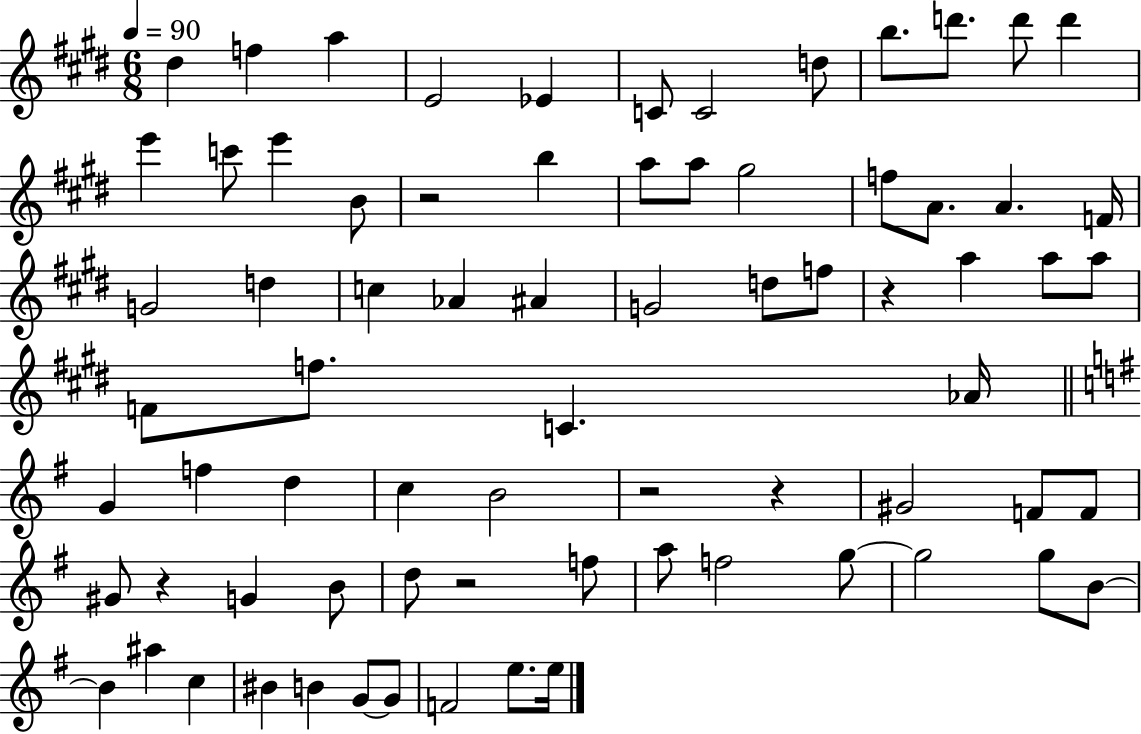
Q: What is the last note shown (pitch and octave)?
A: E5